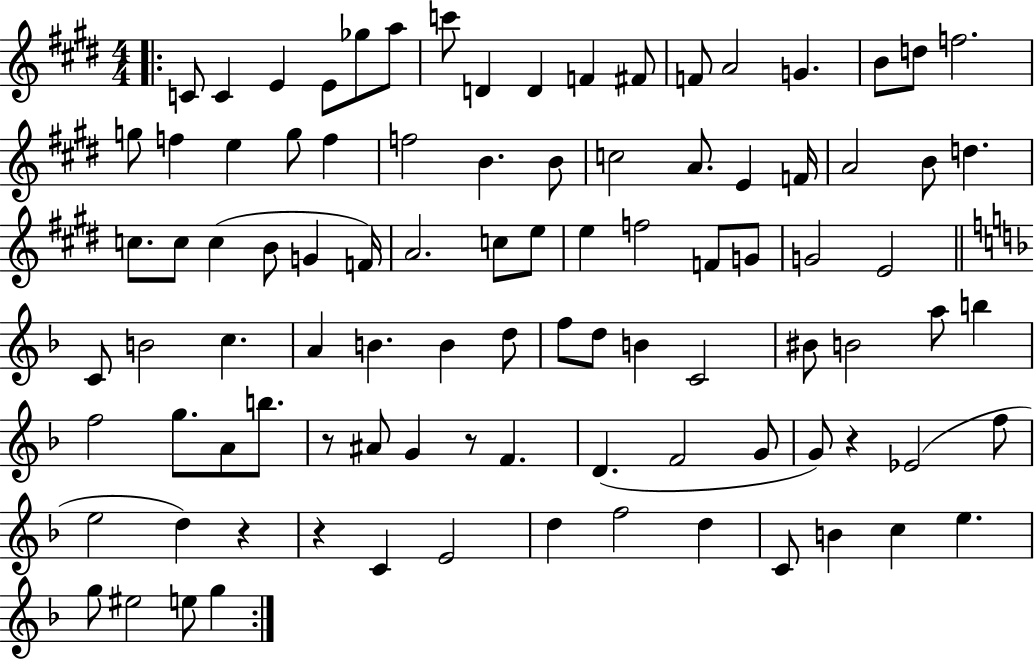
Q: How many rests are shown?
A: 5